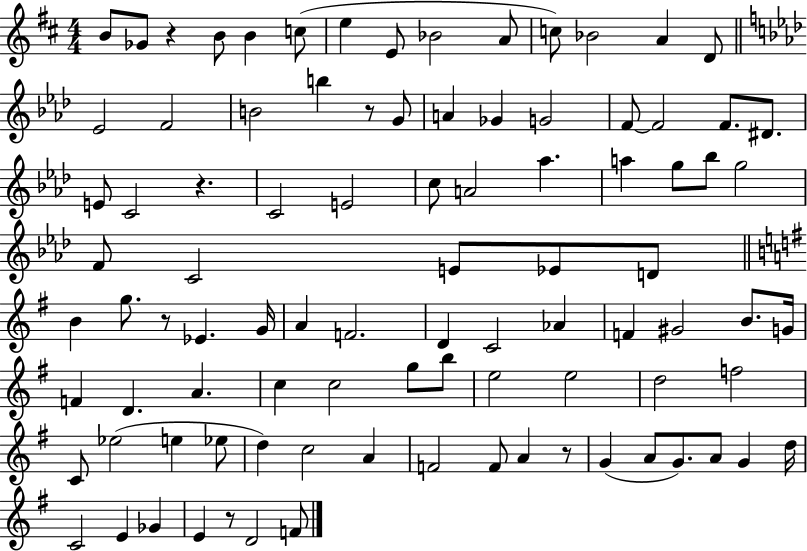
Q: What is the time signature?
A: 4/4